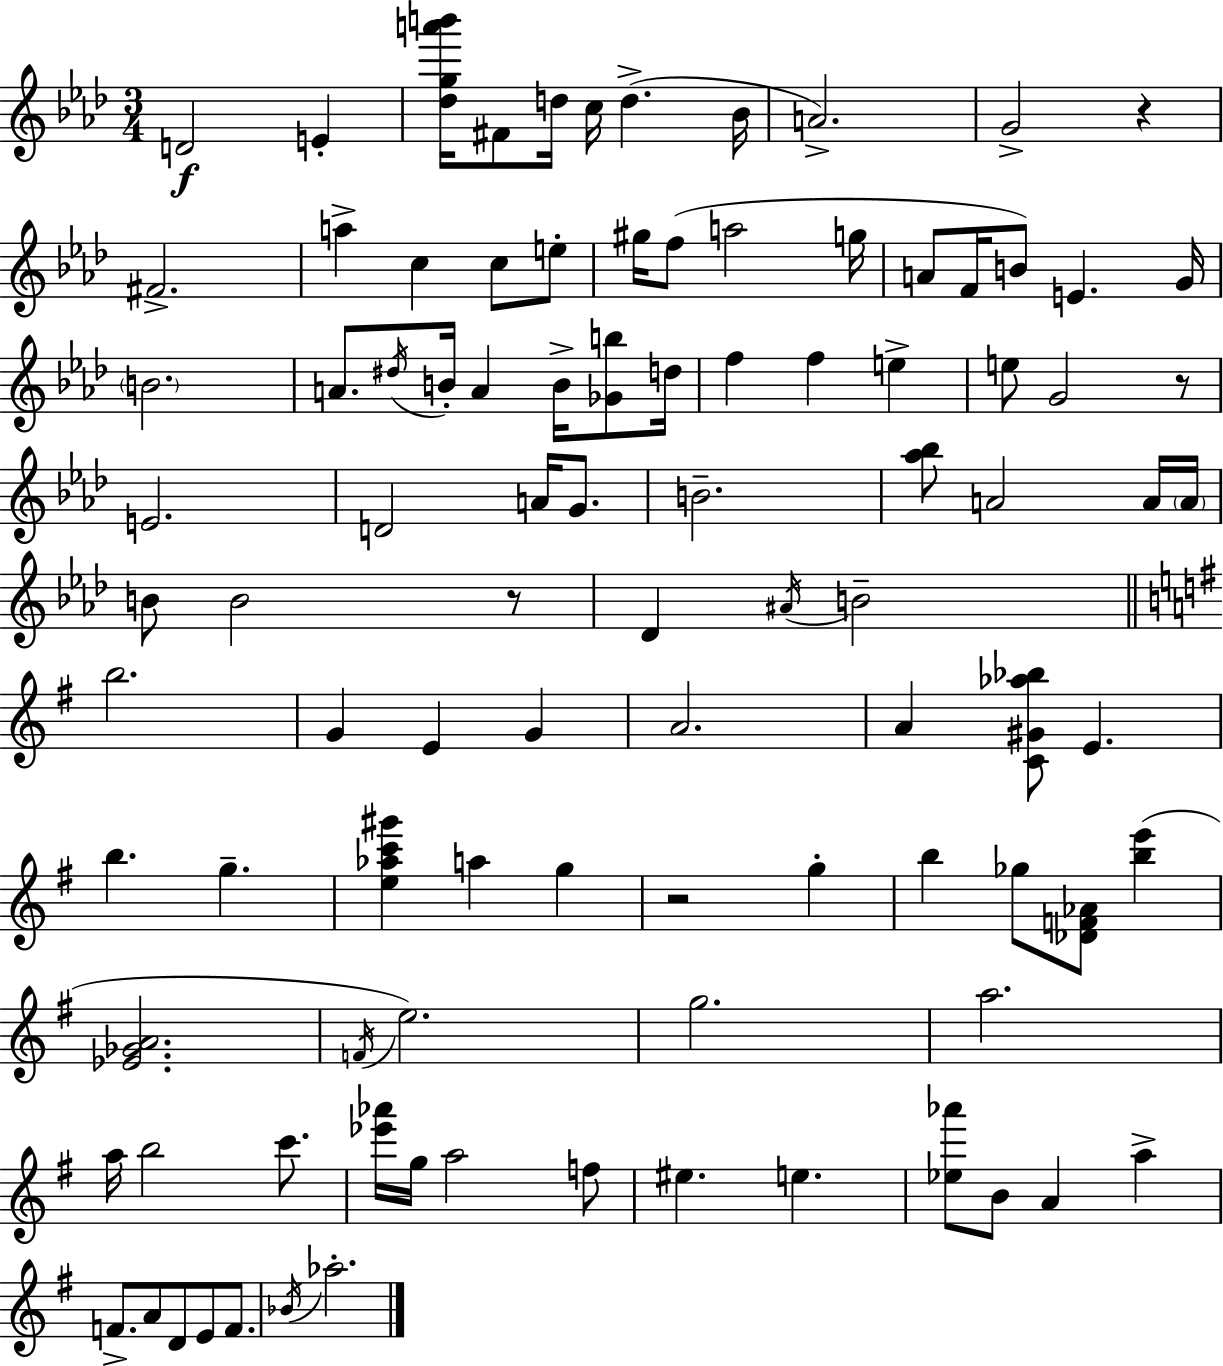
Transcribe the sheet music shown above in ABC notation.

X:1
T:
M:3/4
L:1/8
K:Ab
!f!=D4 .=E2 | [dg=a'=b']/2 ^F =d/2 c/2 (!accent!=d3 _B/2 | !accent!=A6) | !accent!G4 z2 |
!accent!^F6 | !accent!=a2 c2 c .=e | ^g/2 (f =a4 =g/2 | =A F/2 =B) =E3 G/2 |
=B6 | =A3/2 {/^d/2} .=B/2 =A2 !accent!=B/2 [_G=b] =d/2 | f2 f2 !accent!=e2 | =e G4 z |
=E6 | =D4 =A/2 G3/2 | !tenuto!=B6 | [ab] =A4 =A/2 =A/2 |
=B =B4 z | D2 {/^A/2} !tenuto!=B4 ||
K:Em
b6 | G2 E2 G2 | A6 | A2 [C^G_a_b] E3 |
b3 !tenuto!g3 | [e_ac'^g']2 =a2 =g2 | z4 .g2 | b2 _g [_D=F_A] ([be']2 |
[_E_GA]6 | {/=F/2} e6) | g6 | a6 |
a/2 b4 c'3/2 | [_e'_a']/2 g/2 =a4 =f | ^e3 =e3 | [_e_a'] B =A2 !accent!=a2 |
!accent!=F3/2 A D E =F3/2 | {/_B/2} ._a6 |]